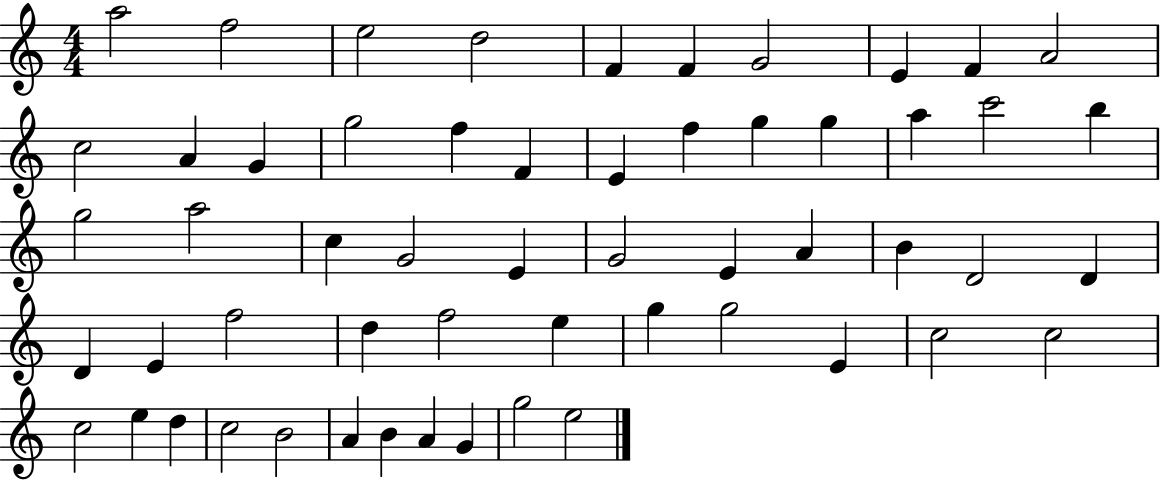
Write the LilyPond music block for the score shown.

{
  \clef treble
  \numericTimeSignature
  \time 4/4
  \key c \major
  a''2 f''2 | e''2 d''2 | f'4 f'4 g'2 | e'4 f'4 a'2 | \break c''2 a'4 g'4 | g''2 f''4 f'4 | e'4 f''4 g''4 g''4 | a''4 c'''2 b''4 | \break g''2 a''2 | c''4 g'2 e'4 | g'2 e'4 a'4 | b'4 d'2 d'4 | \break d'4 e'4 f''2 | d''4 f''2 e''4 | g''4 g''2 e'4 | c''2 c''2 | \break c''2 e''4 d''4 | c''2 b'2 | a'4 b'4 a'4 g'4 | g''2 e''2 | \break \bar "|."
}